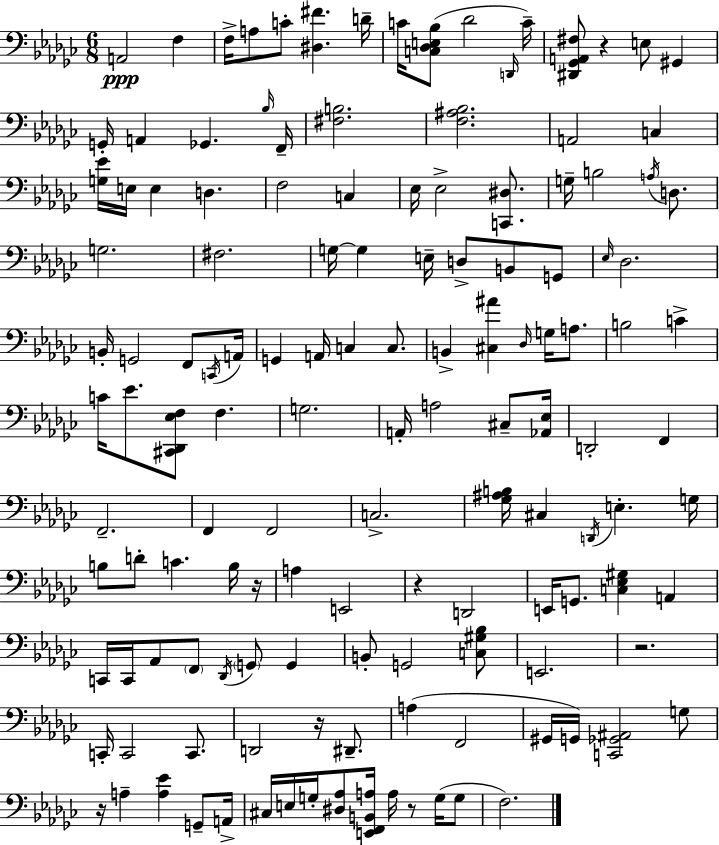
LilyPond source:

{
  \clef bass
  \numericTimeSignature
  \time 6/8
  \key ees \minor
  a,2\ppp f4 | f16-> a8 c'8-. <dis fis'>4. d'16-- | c'16 <c des e bes>8( des'2 \grace { d,16 } c'16--) | <dis, ges, a, fis>8 r4 e8 gis,4 | \break g,16-. a,4 ges,4. \grace { bes16 } f,16-- | <fis b>2. | <f ais bes>2. | a,2 c4 | \break <g ees'>16 e16 e4 d4. | f2 c4 | ees16 ees2-> <c, dis>8. | g16-- b2 \acciaccatura { a16 } d8. | \break g2. | fis2. | g16~ g4 e16-- d8-> b,8 g,8 | \grace { ees16 } des2. | \break b,16-. g,2 f,8 \acciaccatura { c,16 } a,16 | g,4 a,16 c4 c8. | b,4-> <cis ais'>4 \grace { des16 } g16 a8. | b2 c'4-> | \break c'16 ees'8. <cis, des, ees f>8 f4. | g2. | a,16-. a2 cis8-- <aes, ees>16 | d,2-. f,4 | \break f,2.-- | f,4 f,2 | c2.-> | <ges ais b>16 cis4 \acciaccatura { d,16 } e4.-. g16 | \break b8 d'8-. c'4. b16 r16 | a4 e,2 | r4 d,2 | e,16 g,8. <c ees gis>4 a,4 | \break c,16 c,16 aes,8 \parenthesize f,8 \acciaccatura { des,16 } \parenthesize g,8 g,4 | b,8-. g,2 <c gis bes>8 | e,2. | r2. | \break c,16-. c,2 c,8. | d,2 r16 dis,8.-- | a4( f,2 | gis,16 g,16) <c, ges, ais,>2 g8 | \break r16 a4-- <a ees'>4 g,8-- a,16-> | cis16 e16 g16-. <dis aes>8 <e, f, b, a>16 a16 r8 g16( g8 | f2.) | \bar "|."
}